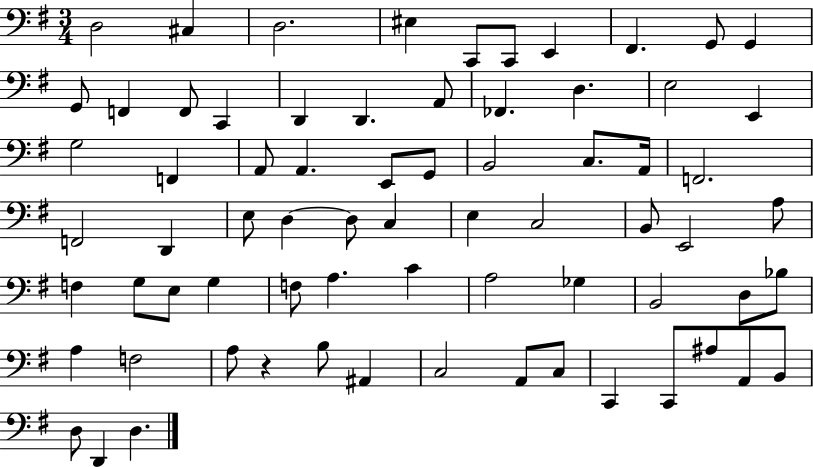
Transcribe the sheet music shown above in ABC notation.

X:1
T:
M:3/4
L:1/8
K:G clef=bass
D,4 ^C,2 | D,6 | ^E,2 C,, C,, =E,,2 | F,,3 G,, G,,2 |
G,, =F,,2 =F,, C,,2 | D,,2 D,,3 A,, | _F,,3 D,3 | E,4 E,,2 |
G,4 =F,,2 | A,, A,,3 E,, G,, | B,,4 C,3/2 A,,/2 | =F,,6 |
=F,,4 D,,2 | E, D,2- D, C,2 | E,2 C,4 | B,, E,,4 A, |
=F,2 G, E, G,2 | =F, A,3 C2 | A,4 _G,2 | B,,4 D, _B, |
A,2 =F,4 | A, z2 B, ^A,,2 | C,4 A,, C, | C,,2 C,, ^A, =A,, B,, |
D, D,,2 D,3 |]